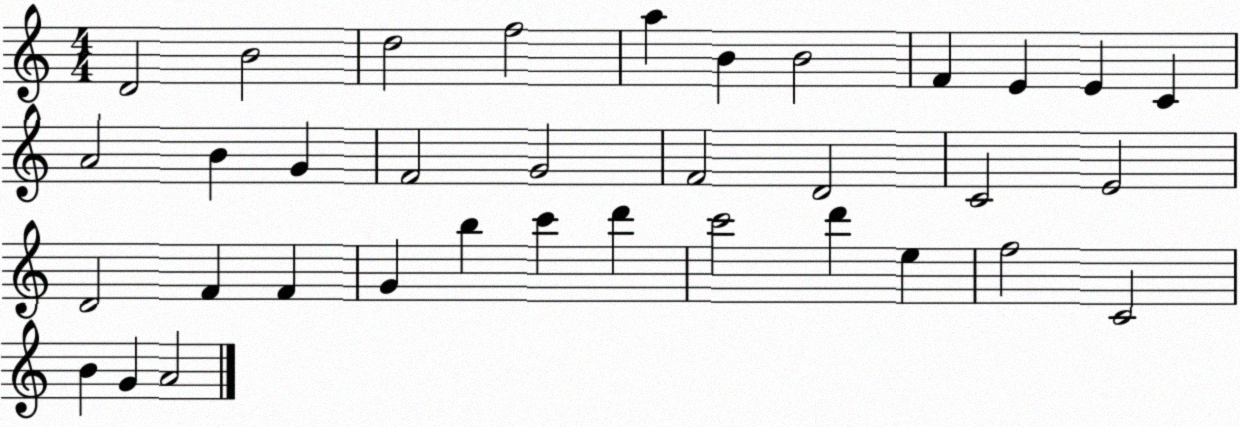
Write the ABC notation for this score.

X:1
T:
M:4/4
L:1/8
K:C
D4 B4 | d4 f4 | a2 B2 B4 | F2 E2 E2 C2 |
A4 B2 G2 | F4 G4 | F4 D4 | C4 E4 |
D4 F2 F2 | G2 b2 c'2 d'2 | c'4 d'2 e2 | f4 C4 |
B2 G2 A4 |]